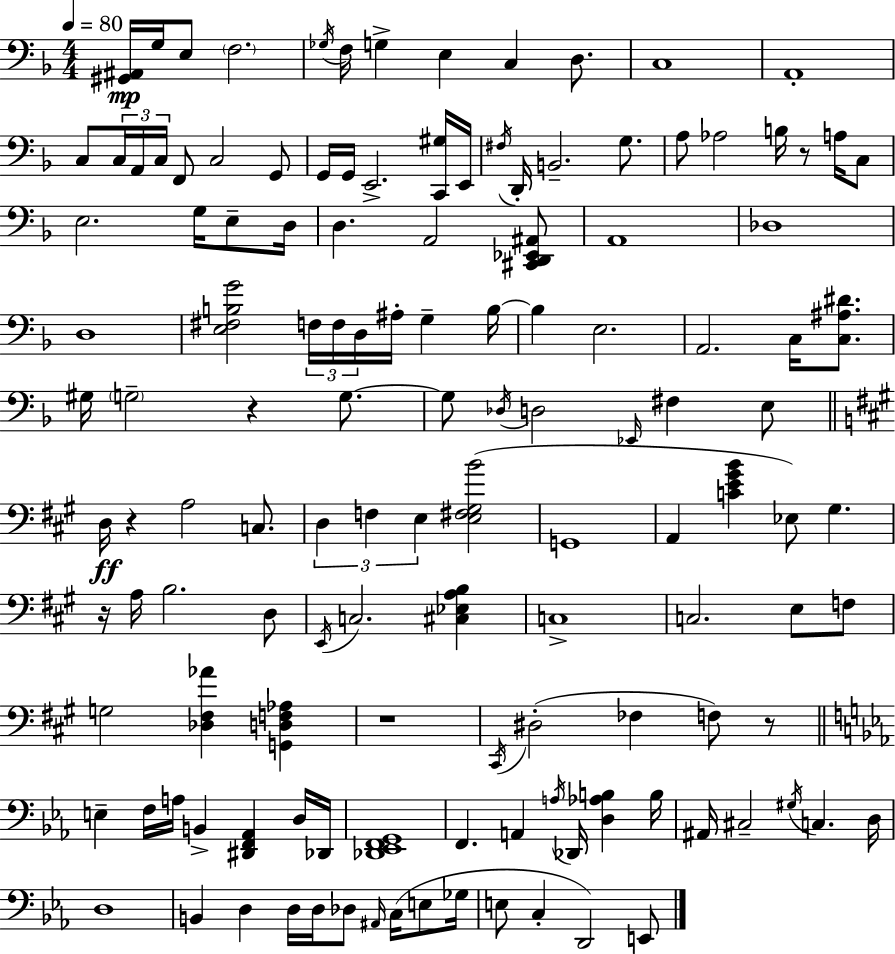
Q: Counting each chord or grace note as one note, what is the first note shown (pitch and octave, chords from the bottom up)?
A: [G#2,A#2]